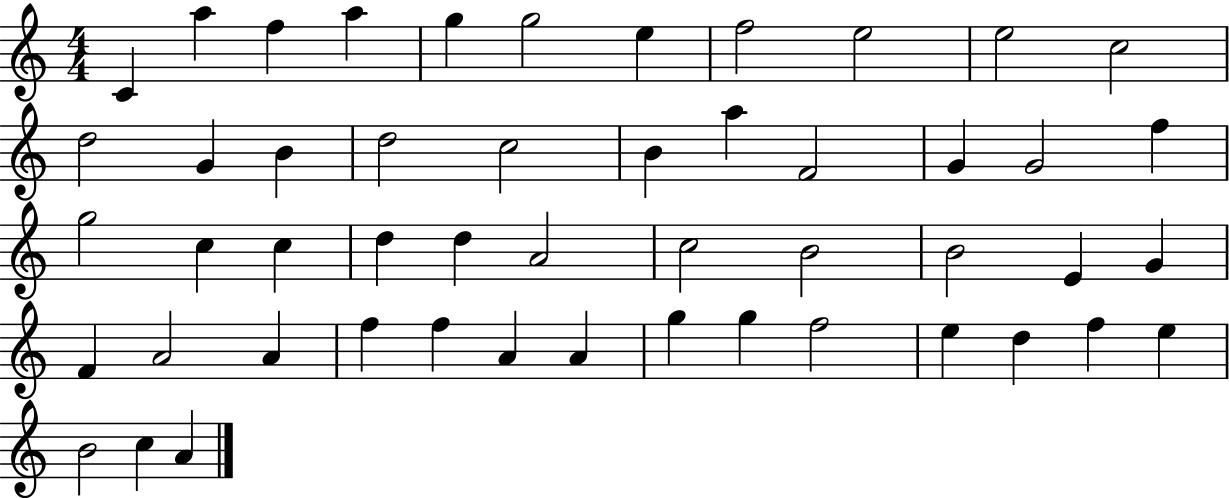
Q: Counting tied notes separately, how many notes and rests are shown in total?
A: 50